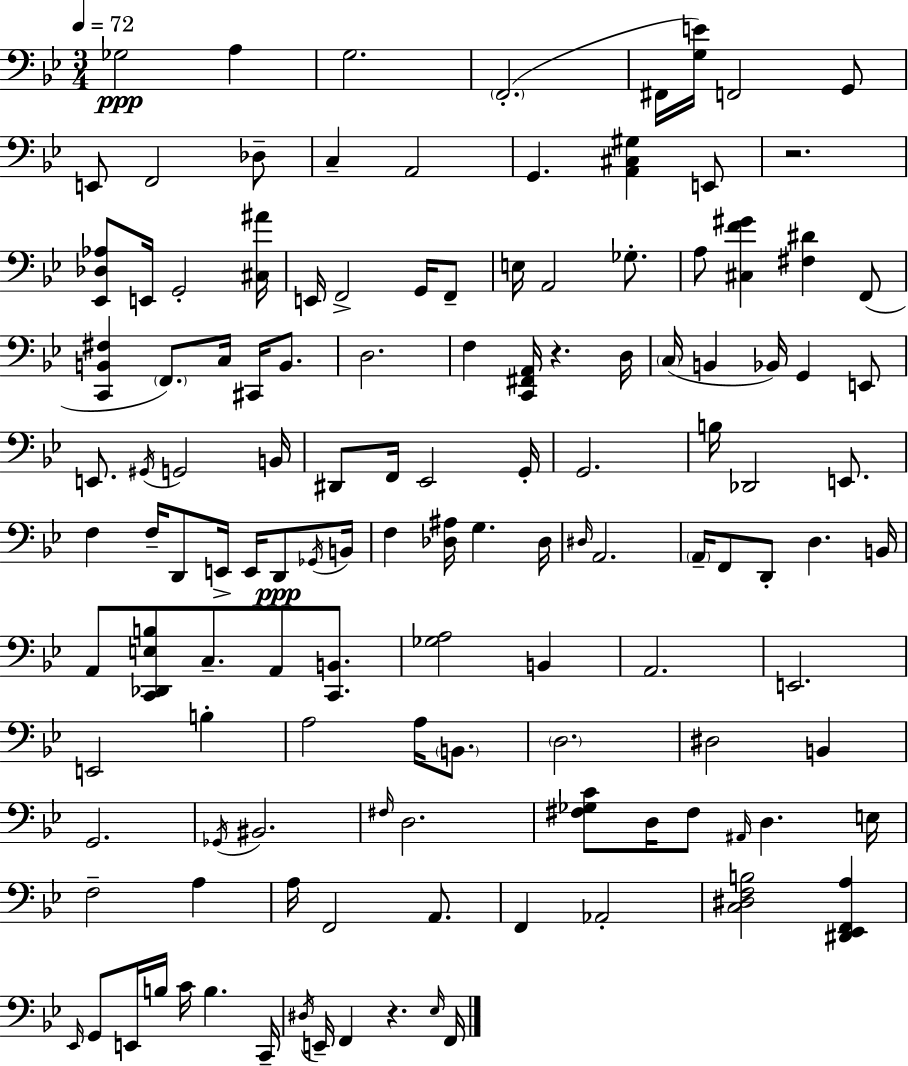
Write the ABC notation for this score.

X:1
T:
M:3/4
L:1/8
Q:1/4=72
K:Gm clef=bass
!ppp!_G,4 A,2 | G,6 | (.F,,6 | ^F,,/2 [G,=E]/2) =F,,4 G,, |
=E,, F,,4 !tenuto!_D, | !tenuto!C,2 A,,4 | G,,3 [A,,^C,^G,]2 =E,, | z6 |
[E,,_D,_A,] =E,,/2 .G,,4 [^C,^A]/2 | =E,,/2 !accent!F,,4 G,,/2 !tenuto!F,, | =E,/2 A,,4 ._G,3/2 | A, [^C,F^G]2 [^F,^D]2 (=F,, |
[C,,=B,,^F,]2 =F,,3/2) C,/2 ^C,,/2 =B,,3/2 | D,6 | F,2 [C,,^F,,A,,]/2 z3 D,/2 | (C,/2 =B,,2 _B,,/2) G,,2 =E,, |
=E,,3/2 {/^G,,/2} =G,,4 =B,,/2 | ^D,, F,,/2 E,,4 .G,,/2 | G,,6 | =B,/2 _D,,4 =E,,3/2 |
F,2 !tenuto!F,/2 D,, !accent!=E,,/2 =E,,/2 !ppp!D,, {/_G,,/2} =B,,/2 | F,2 [_D,^A,]/2 G,3 _D,/2 | {^D,/2} A,,6 | !tenuto!A,,/2 F,, .D,, D,3 =B,,/2 |
A,, [C,,_D,,=E,=B,] !tenuto!C,3/2 A,, [C,,=B,,]3/2 | [_G,A,]4 =B,,2 | A,,6 | =E,,6 |
=E,,4 .=B,2 | A,4 A,/2 =B,,3/2 | D,6 | ^D,4 =B,,2 |
G,,6 | {/_G,,/2} ^B,,6 | {^F,/2} D,6 | [^F,_G,C] D,/2 ^F, {^A,,/2} D,3 =E,/2 |
!tenuto!F,4 A,2 | A,/2 F,,4 A,,3/2 | F,,2 ._A,,4 | [C,^D,F,=B,]4 [^D,,E,,F,,A,]2 |
{E,,/2} G,, =E,,/2 =B,/2 C/2 =B,3 !tenuto!C,,/2 | {/^D,/2} !tenuto!=E,,/2 F,,2 z3 {_E,/2} F,,/2 |]